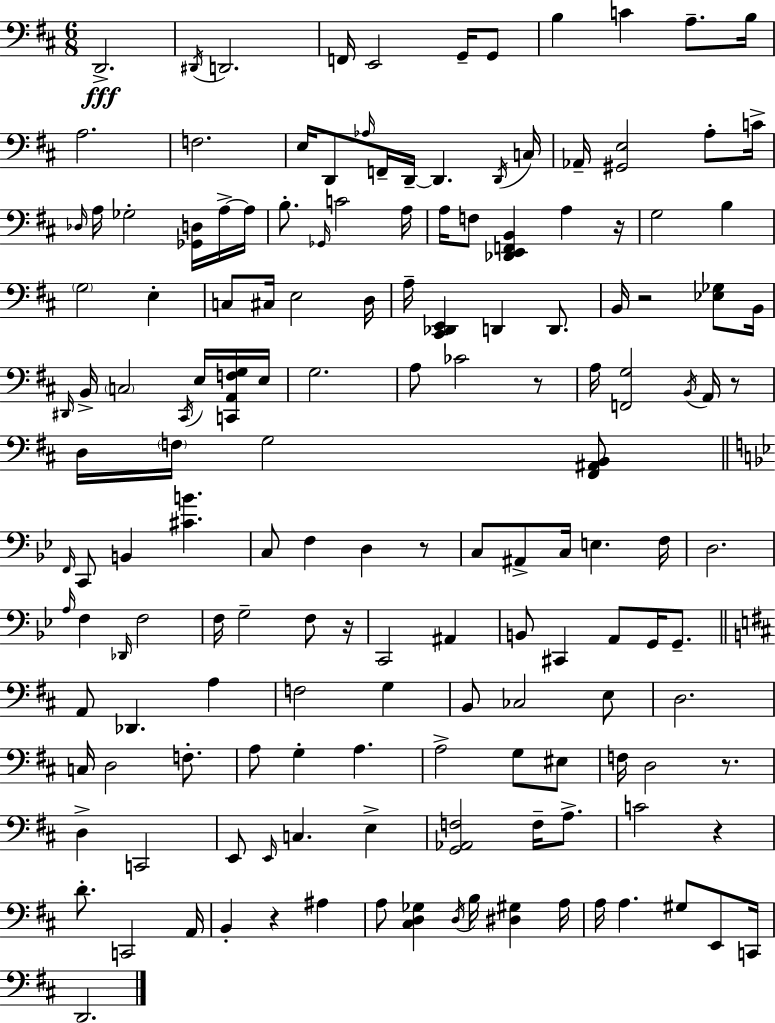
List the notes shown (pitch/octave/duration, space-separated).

D2/h. {D#2/s} D2/h. F2/s E2/h G2/s G2/e B3/q C4/q A3/e. B3/s A3/h. F3/h. E3/s D2/e {Ab3/s} F2/s D2/s D2/q. {D2/s} C3/s Ab2/s [G#2,E3]/h A3/e C4/s {Db3/s} A3/s Gb3/h [Gb2,D3]/s A3/s A3/s B3/e. {Gb2/s} C4/h A3/s A3/s F3/e [Db2,E2,F2,B2]/q A3/q R/s G3/h B3/q G3/h E3/q C3/e C#3/s E3/h D3/s A3/s [C#2,Db2,E2]/q D2/q D2/e. B2/s R/h [Eb3,Gb3]/e B2/s {D#2/s} B2/s C3/h {C#2/s} E3/s [C2,A2,F3,G3]/s E3/s G3/h. A3/e Cb4/h R/e A3/s [F2,G3]/h {B2/s} A2/s R/e D3/s F3/s G3/h [F#2,A#2,B2]/e {F2/s} C2/e B2/q [C#4,B4]/q. C3/e F3/q D3/q R/e C3/e A#2/e C3/s E3/q. F3/s D3/h. {A3/s} F3/q {Db2/s} F3/h F3/s G3/h F3/e R/s C2/h A#2/q B2/e C#2/q A2/e G2/s G2/e. A2/e Db2/q. A3/q F3/h G3/q B2/e Cb3/h E3/e D3/h. C3/s D3/h F3/e. A3/e G3/q A3/q. A3/h G3/e E#3/e F3/s D3/h R/e. D3/q C2/h E2/e {E2/s} C3/q. E3/q [G2,Ab2,F3]/h F3/s A3/e. C4/h R/q D4/e. C2/h A2/s B2/q R/q A#3/q A3/e [C#3,D3,Gb3]/q {D3/s} B3/s [D#3,G#3]/q A3/s A3/s A3/q. G#3/e E2/e C2/s D2/h.